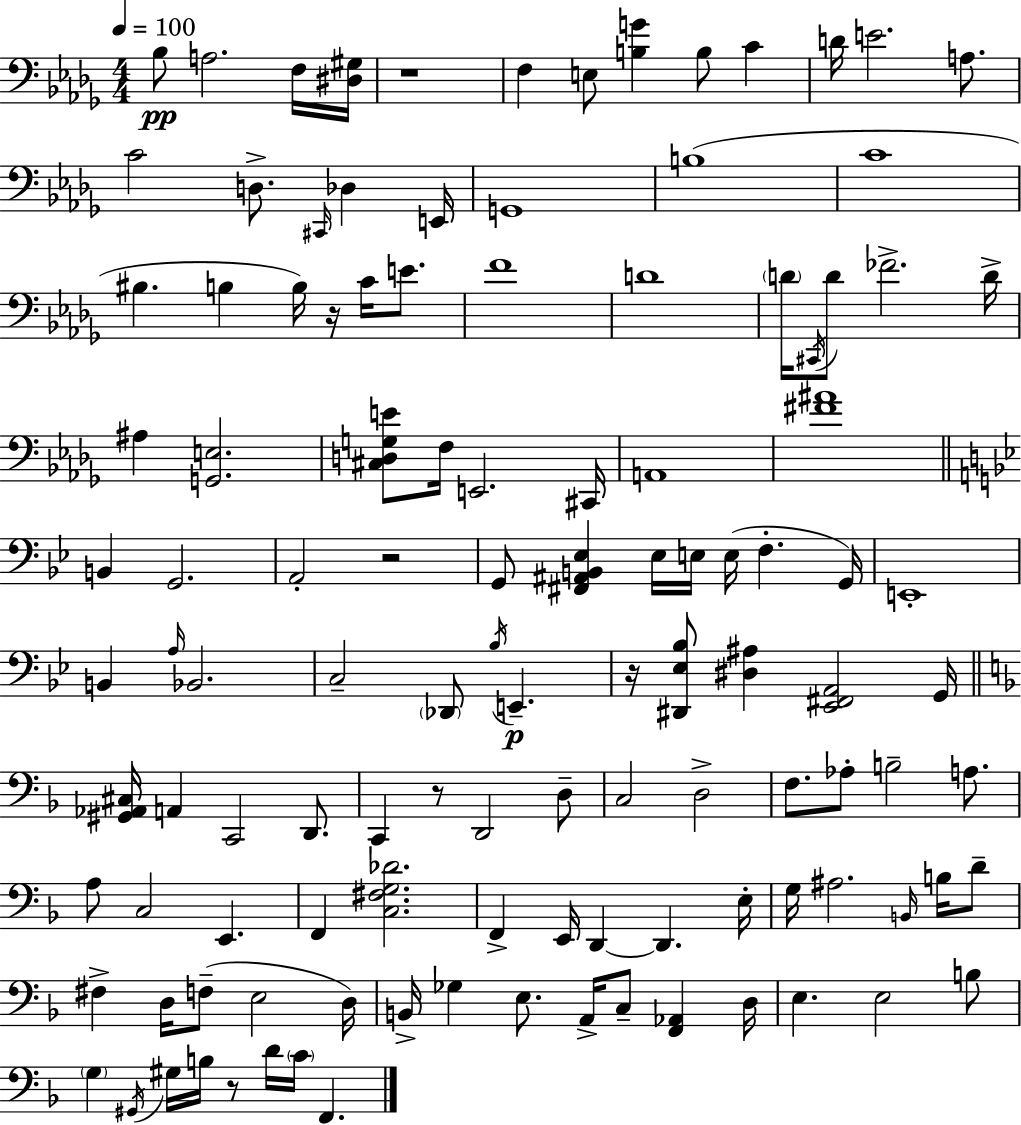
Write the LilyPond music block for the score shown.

{
  \clef bass
  \numericTimeSignature
  \time 4/4
  \key bes \minor
  \tempo 4 = 100
  bes8\pp a2. f16 <dis gis>16 | r1 | f4 e8 <b g'>4 b8 c'4 | d'16 e'2. a8. | \break c'2 d8.-> \grace { cis,16 } des4 e,16 | g,1 | b1( | c'1 | \break bis4. b4 b16) r16 c'16 e'8. | f'1 | d'1 | \parenthesize d'16 \acciaccatura { cis,16 } d'8 fes'2.-> d'16-> | \break ais4 <g, e>2. | <cis d g e'>8 f16 e,2. cis,16 | a,1 | <fis' ais'>1 | \break \bar "||" \break \key bes \major b,4 g,2. | a,2-. r2 | g,8 <fis, ais, b, ees>4 ees16 e16 e16( f4.-. g,16) | e,1-. | \break b,4 \grace { a16 } bes,2. | c2-- \parenthesize des,8 \acciaccatura { bes16 }\p e,4.-- | r16 <dis, ees bes>8 <dis ais>4 <ees, fis, a,>2 g,16 | \bar "||" \break \key d \minor <gis, aes, cis>16 a,4 c,2 d,8. | c,4 r8 d,2 d8-- | c2 d2-> | f8. aes8-. b2-- a8. | \break a8 c2 e,4. | f,4 <c fis g des'>2. | f,4-> e,16 d,4~ d,4. e16-. | g16 ais2. \grace { b,16 } b16 d'8-- | \break fis4-> d16 f8--( e2 d16) | b,16-> ges4 e8. a,16-> c8-- <f, aes,>4 d16 | e4. e2 b8 | \parenthesize g4 \acciaccatura { gis,16 } gis16 b16 r8 d'16 \parenthesize c'16 f,4. | \break \bar "|."
}